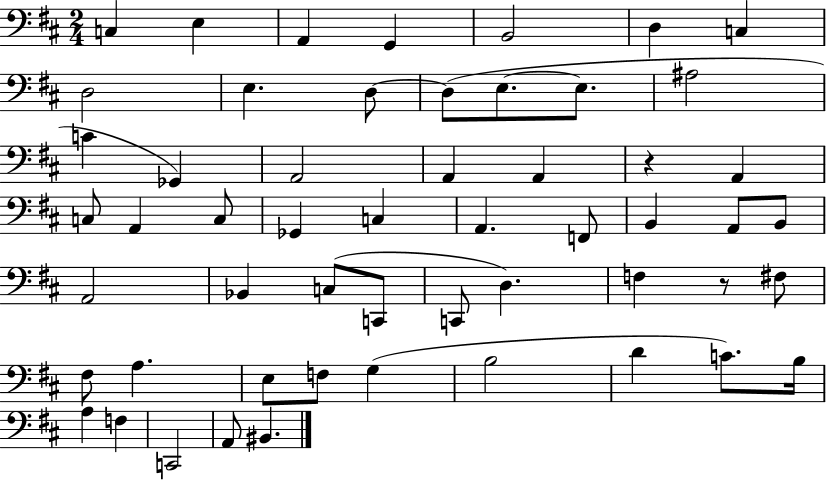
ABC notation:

X:1
T:
M:2/4
L:1/8
K:D clef=bass
=C,2 E,2 | A,,2 G,,2 | B,,4 | D,2 =C,2 |
D,4 | E,3 D,- | (D, E,3/2- E,3/2 | ^A,4 |
=C2 _G,,2) | A,,4 | A,,2 A,,2 | z2 A,,2 |
=C, A,,2 =C, | _G,,2 =C,2 | A,,3 =F,, | B,,2 A,, B,, |
A,,4 | _B,,2 (=C, =C,, | =C,, D,3) | =F,2 z ^F, |
F, A,3 | E, =F, (G,2 | B,4 | D2 =C3/2) B,/2 |
A,2 =F,2 | =C,,4 | A,, ^B,,3 |]